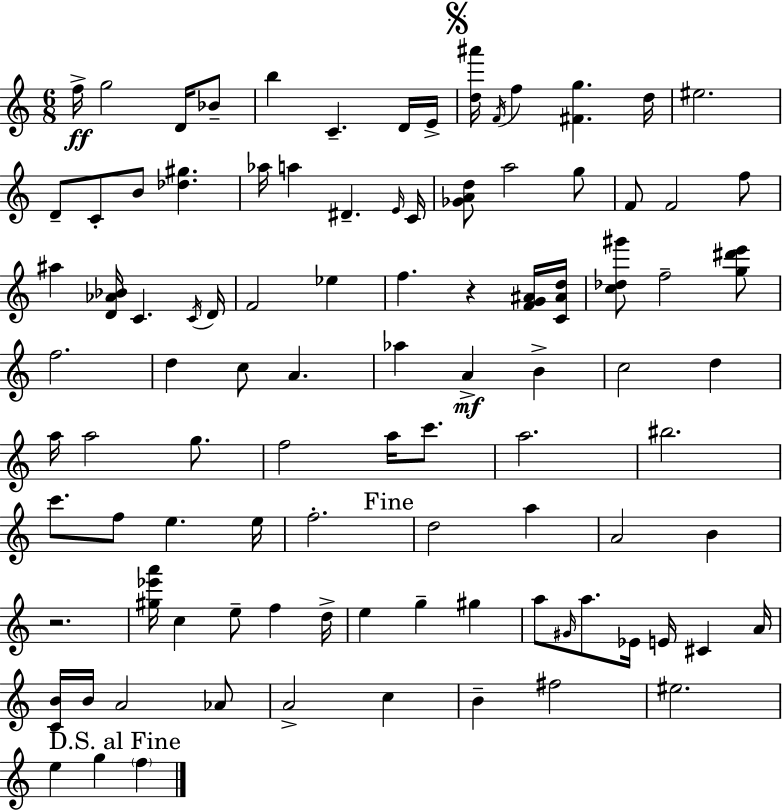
{
  \clef treble
  \numericTimeSignature
  \time 6/8
  \key c \major
  f''16->\ff g''2 d'16 bes'8-- | b''4 c'4.-- d'16 e'16-> | \mark \markup { \musicglyph "scripts.segno" } <d'' ais'''>16 \acciaccatura { f'16 } f''4 <fis' g''>4. d''16 | eis''2. | \break d'8-- c'8-. b'8 <des'' gis''>4. | aes''16 a''4 dis'4.-- \grace { e'16 } c'16 | <ges' a' d''>8 a''2 g''8 | f'8 f'2 f''8 | \break ais''4 <d' aes' bes'>16 c'4. \acciaccatura { c'16 } d'16 | f'2 ees''4 | f''4. r4 <f' g' ais'>16 <c' ais' d''>16 | <c'' des'' gis'''>8 f''2-- <g'' dis''' e'''>8 | \break f''2. | d''4 c''8 a'4. | aes''4 a'4->\mf b'4-> | c''2 d''4 | \break a''16 a''2 g''8. | f''2 a''16 c'''8. | a''2. | bis''2. | \break c'''8. f''8 e''4. e''16 | f''2.-. | \once \override Score.RehearsalMark.break-visibility = #begin-of-line-invisible \once \override Score.RehearsalMark.self-alignment-X = #RIGHT \mark "Fine" d''2 a''4 | a'2 b'4 | \break r2. | <gis'' ees''' a'''>16 c''4 e''8-- f''4 d''16-> | e''4 g''4-- gis''4 | a''8 \grace { gis'16 } a''8. ees'16 e'16 cis'4 a'16 | \break <c' b'>16 b'16 a'2 aes'8 | a'2-> c''4 | b'4-- fis''2 | eis''2. | \break e''4 g''4 \parenthesize f''4 | \once \override Score.RehearsalMark.break-visibility = #begin-of-line-invisible \once \override Score.RehearsalMark.self-alignment-X = #RIGHT \mark "D.S. al Fine" \bar "|."
}